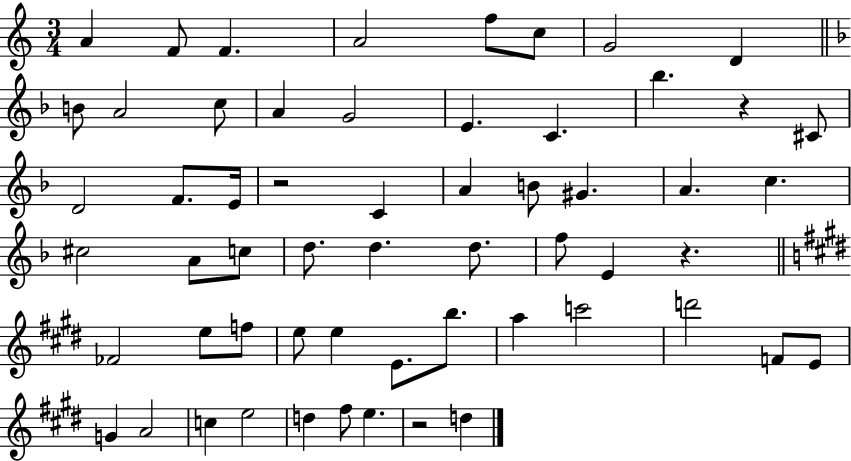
{
  \clef treble
  \numericTimeSignature
  \time 3/4
  \key c \major
  a'4 f'8 f'4. | a'2 f''8 c''8 | g'2 d'4 | \bar "||" \break \key f \major b'8 a'2 c''8 | a'4 g'2 | e'4. c'4. | bes''4. r4 cis'8 | \break d'2 f'8. e'16 | r2 c'4 | a'4 b'8 gis'4. | a'4. c''4. | \break cis''2 a'8 c''8 | d''8. d''4. d''8. | f''8 e'4 r4. | \bar "||" \break \key e \major fes'2 e''8 f''8 | e''8 e''4 e'8. b''8. | a''4 c'''2 | d'''2 f'8 e'8 | \break g'4 a'2 | c''4 e''2 | d''4 fis''8 e''4. | r2 d''4 | \break \bar "|."
}